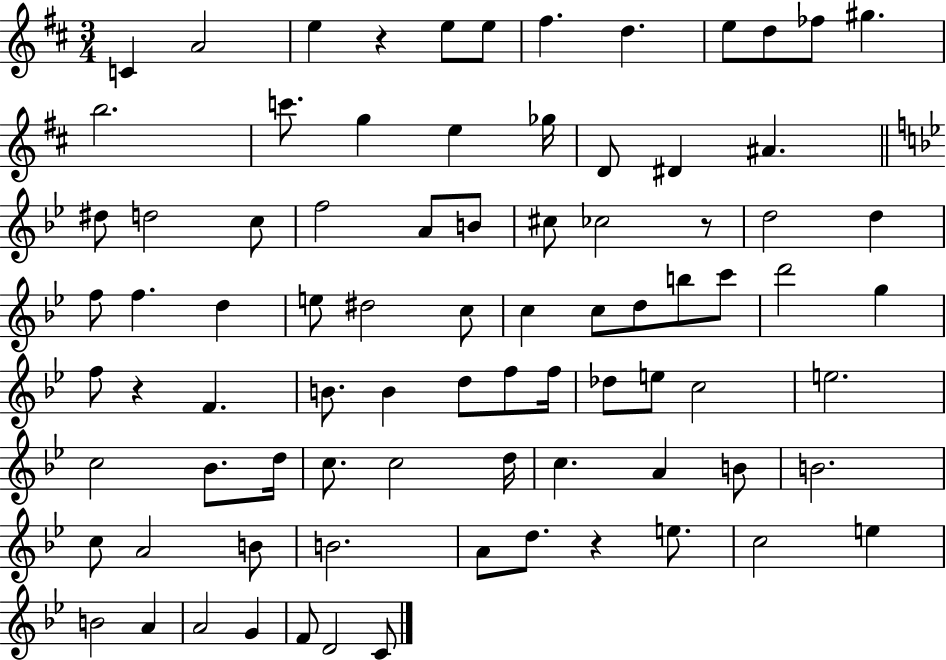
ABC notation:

X:1
T:
M:3/4
L:1/8
K:D
=C2 A4 | e2 z2 e e | f3 d3 | e d _f ^g3 |
b6 | =c'3/2 g2 e2 _g/2 | D ^D2 ^A3 ||
K:Bb
^d =d4 c | f4 A =B | ^c _c4 z | d4 d2 |
f f3 d2 | =e ^d4 c | c2 c d =b c' | d'4 g2 |
f z2 F3 | =B3/2 =B2 d f f/2 | _d =e c4 | =e6 |
c4 B3/2 d/2 | c3/2 c4 d/2 | c3 A2 =B | =B6 |
c A4 =B | =B6 | A d3/2 z2 =e3/2 | c4 =e2 |
=B4 A2 | A4 G2 | F D4 C |]